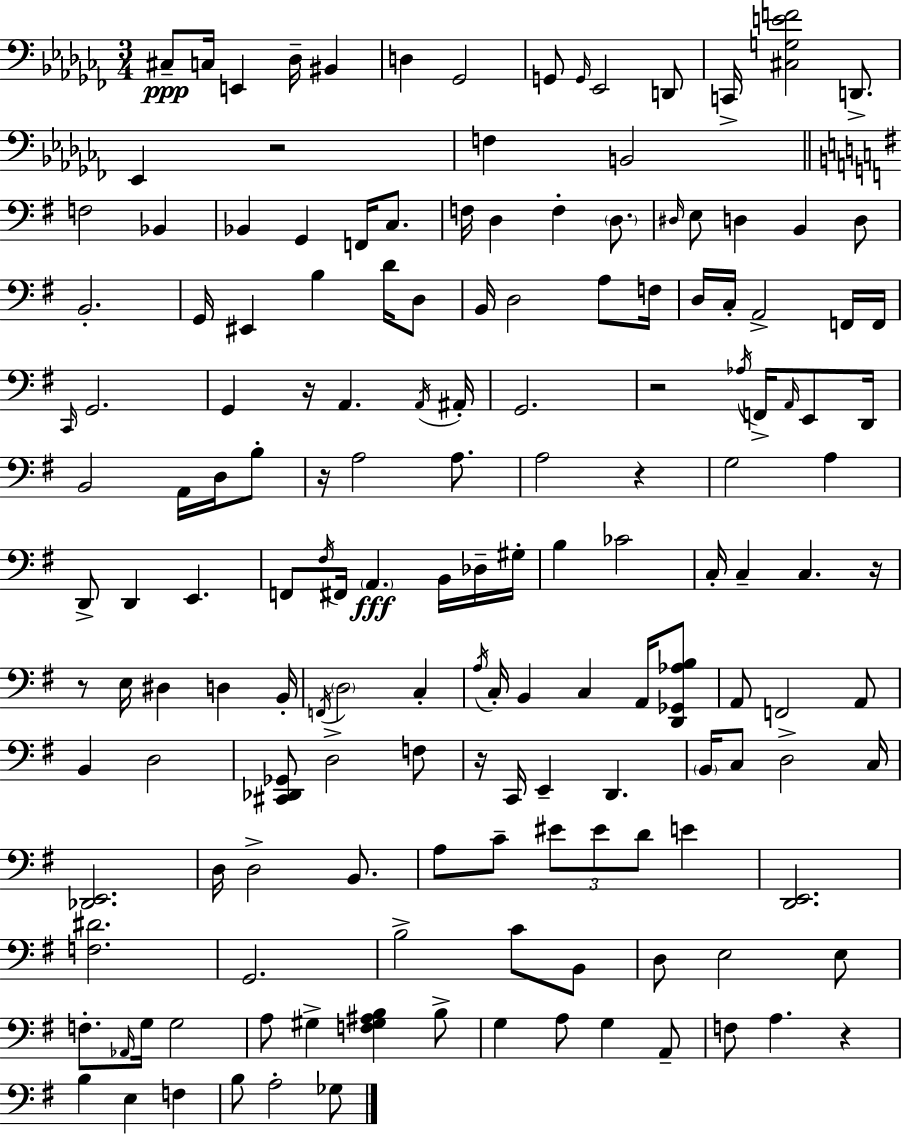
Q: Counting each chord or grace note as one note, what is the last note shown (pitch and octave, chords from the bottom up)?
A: Gb3